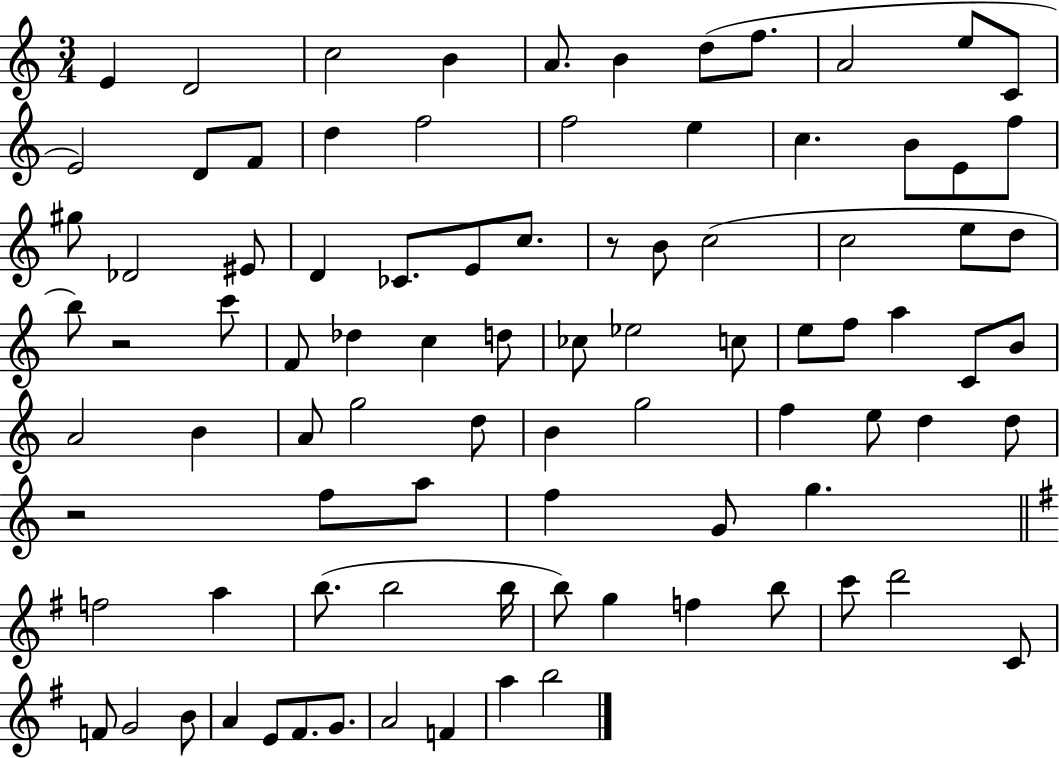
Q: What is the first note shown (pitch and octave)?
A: E4